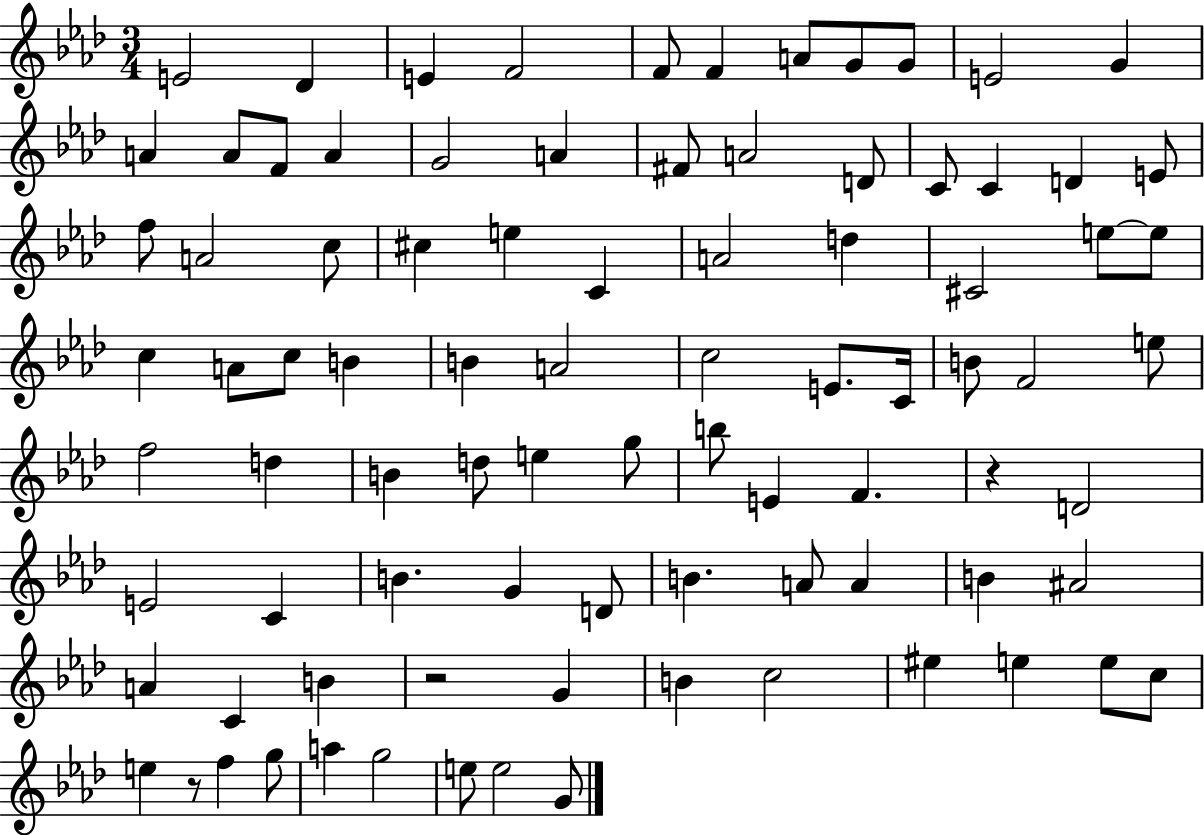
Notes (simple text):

E4/h Db4/q E4/q F4/h F4/e F4/q A4/e G4/e G4/e E4/h G4/q A4/q A4/e F4/e A4/q G4/h A4/q F#4/e A4/h D4/e C4/e C4/q D4/q E4/e F5/e A4/h C5/e C#5/q E5/q C4/q A4/h D5/q C#4/h E5/e E5/e C5/q A4/e C5/e B4/q B4/q A4/h C5/h E4/e. C4/s B4/e F4/h E5/e F5/h D5/q B4/q D5/e E5/q G5/e B5/e E4/q F4/q. R/q D4/h E4/h C4/q B4/q. G4/q D4/e B4/q. A4/e A4/q B4/q A#4/h A4/q C4/q B4/q R/h G4/q B4/q C5/h E#5/q E5/q E5/e C5/e E5/q R/e F5/q G5/e A5/q G5/h E5/e E5/h G4/e